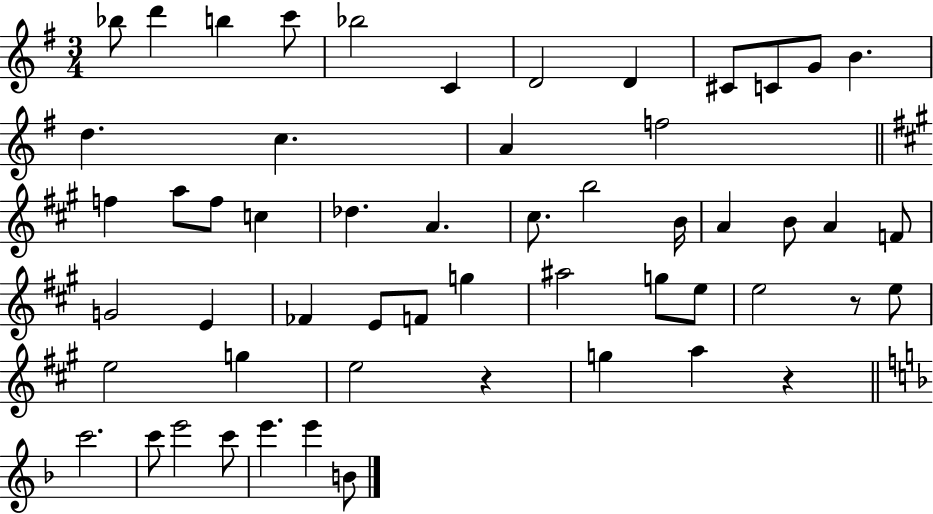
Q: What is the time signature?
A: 3/4